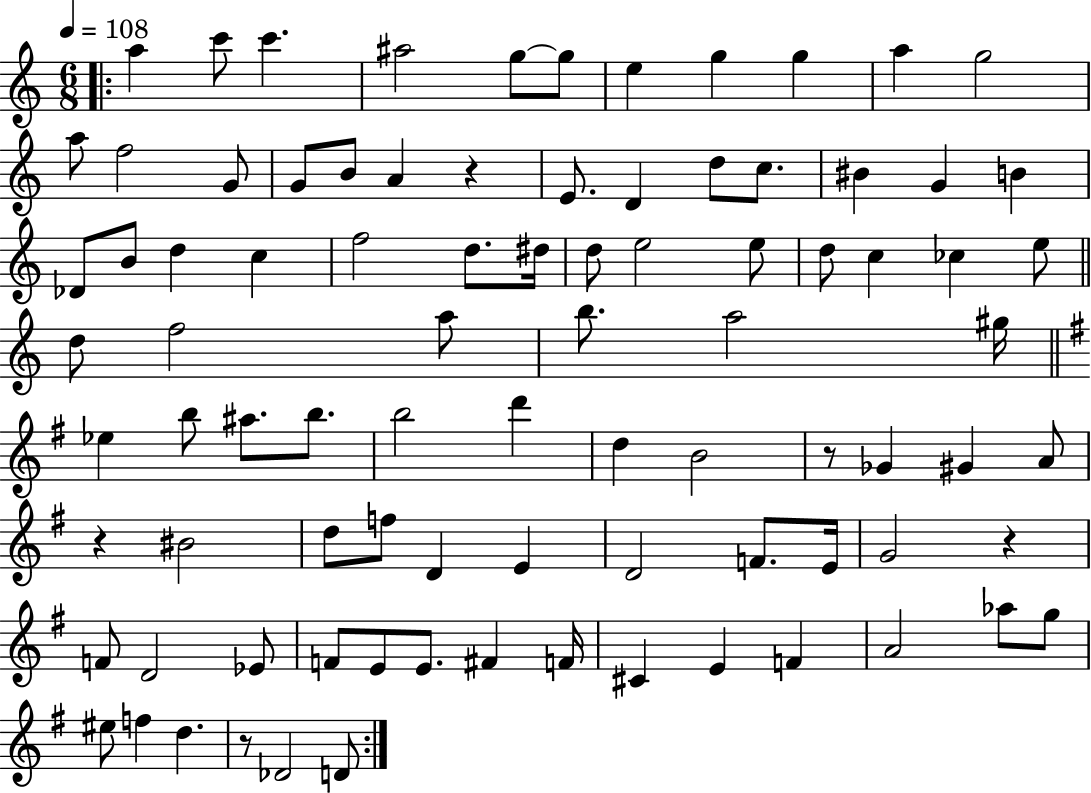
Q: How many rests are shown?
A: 5